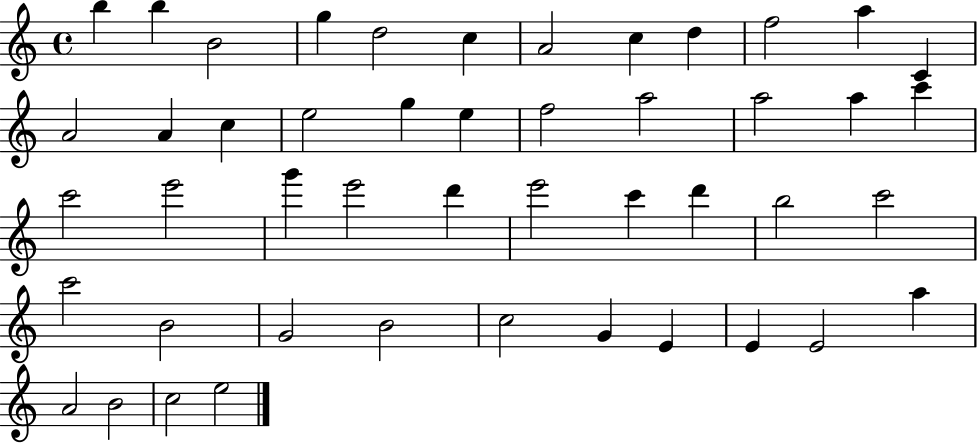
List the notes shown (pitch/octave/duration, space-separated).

B5/q B5/q B4/h G5/q D5/h C5/q A4/h C5/q D5/q F5/h A5/q C4/q A4/h A4/q C5/q E5/h G5/q E5/q F5/h A5/h A5/h A5/q C6/q C6/h E6/h G6/q E6/h D6/q E6/h C6/q D6/q B5/h C6/h C6/h B4/h G4/h B4/h C5/h G4/q E4/q E4/q E4/h A5/q A4/h B4/h C5/h E5/h